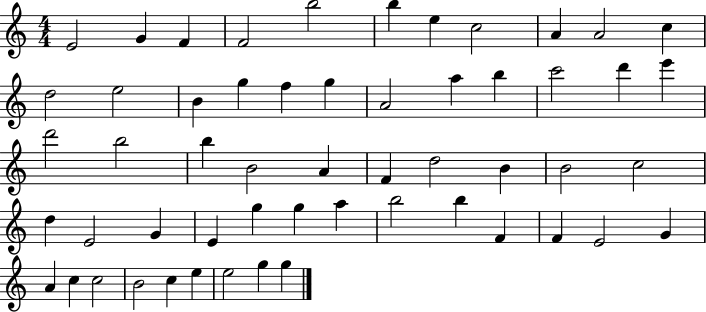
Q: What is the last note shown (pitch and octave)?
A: G5